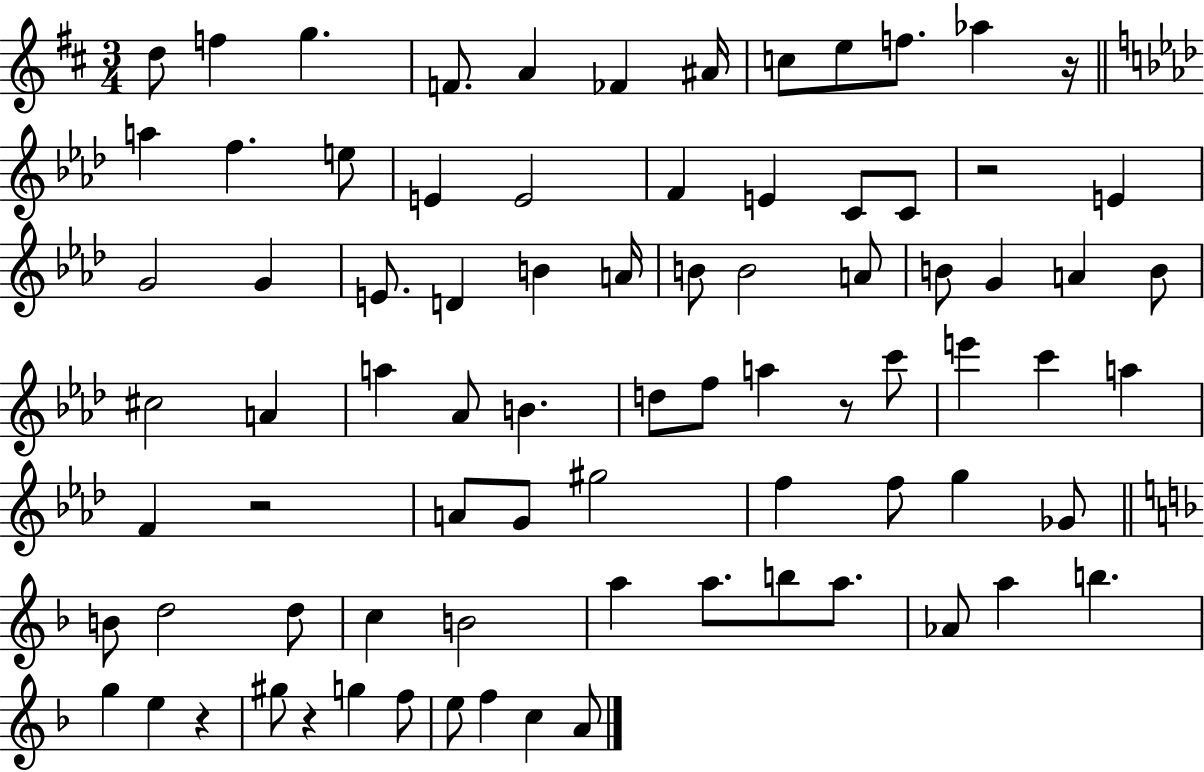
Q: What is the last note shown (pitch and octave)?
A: A4